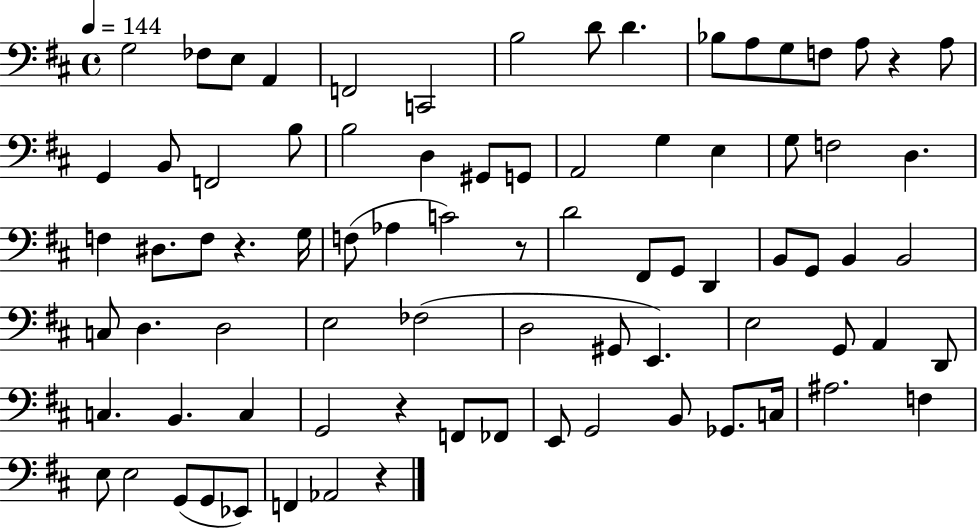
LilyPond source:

{
  \clef bass
  \time 4/4
  \defaultTimeSignature
  \key d \major
  \tempo 4 = 144
  g2 fes8 e8 a,4 | f,2 c,2 | b2 d'8 d'4. | bes8 a8 g8 f8 a8 r4 a8 | \break g,4 b,8 f,2 b8 | b2 d4 gis,8 g,8 | a,2 g4 e4 | g8 f2 d4. | \break f4 dis8. f8 r4. g16 | f8( aes4 c'2) r8 | d'2 fis,8 g,8 d,4 | b,8 g,8 b,4 b,2 | \break c8 d4. d2 | e2 fes2( | d2 gis,8 e,4.) | e2 g,8 a,4 d,8 | \break c4. b,4. c4 | g,2 r4 f,8 fes,8 | e,8 g,2 b,8 ges,8. c16 | ais2. f4 | \break e8 e2 g,8( g,8 ees,8) | f,4 aes,2 r4 | \bar "|."
}